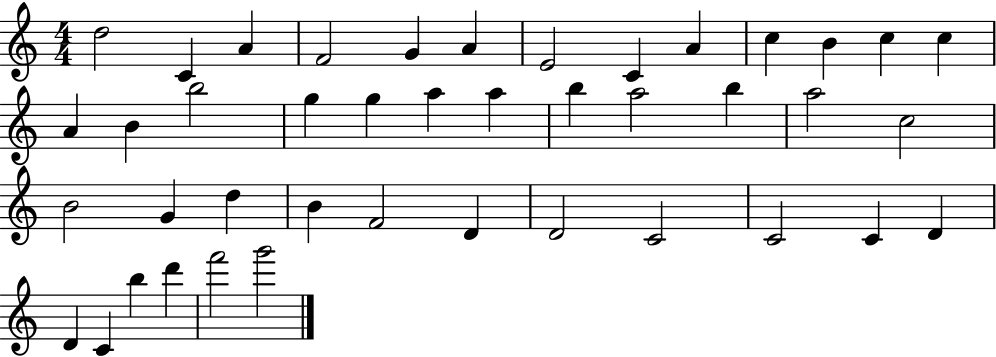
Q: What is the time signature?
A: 4/4